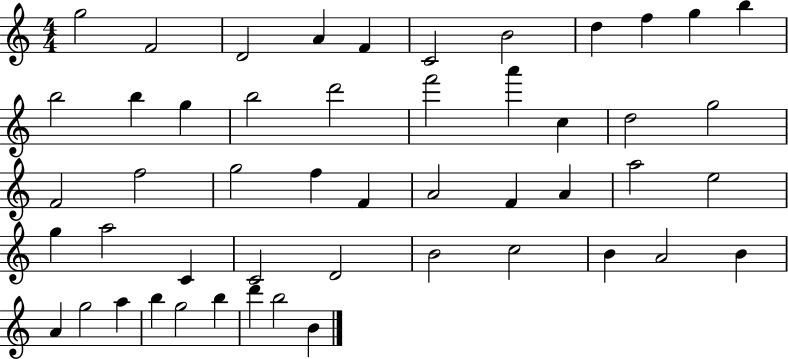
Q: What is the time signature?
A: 4/4